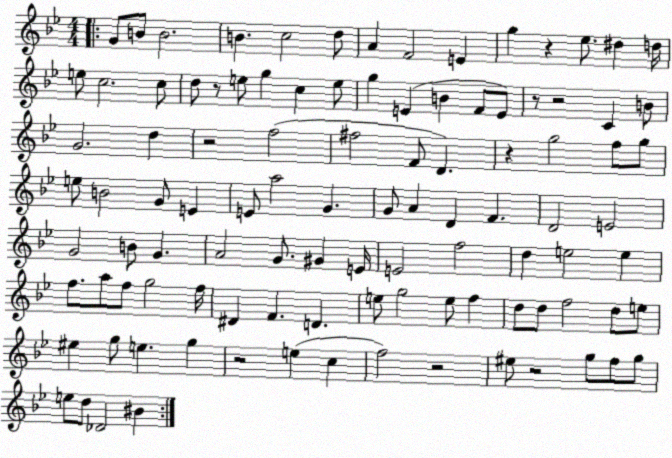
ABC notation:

X:1
T:
M:4/4
L:1/8
K:Bb
|: G =B =B6 | =B3 c4 d | A2 F4 =E2 | g2 z2 e3/2 ^d2 =d/2 |
=e c6 c | d z =e g2 c2 =e | g2 (=E2 =B2 F =E) | z z4 C2 =B |
G6 d2 | z4 (f4 | ^f4 =F D3) | z2 g4 f g |
=e =B4 G =E2 | =E a4 G3 | G A2 D2 F3 | D4 =E4 |
G4 =B G3 | A4 G3/2 ^G2 =E/2 | =E4 f4 | d2 =e4 =e2 |
f3/2 a f g4 f/2 | ^D2 F3 =D3 | =e g4 =e f2 | d d f4 d =e |
^e2 g =e3 g2 | z4 (=e2 c2 | f4) z4 | ^e z4 g f g |
=e d _D4 ^B2 :|